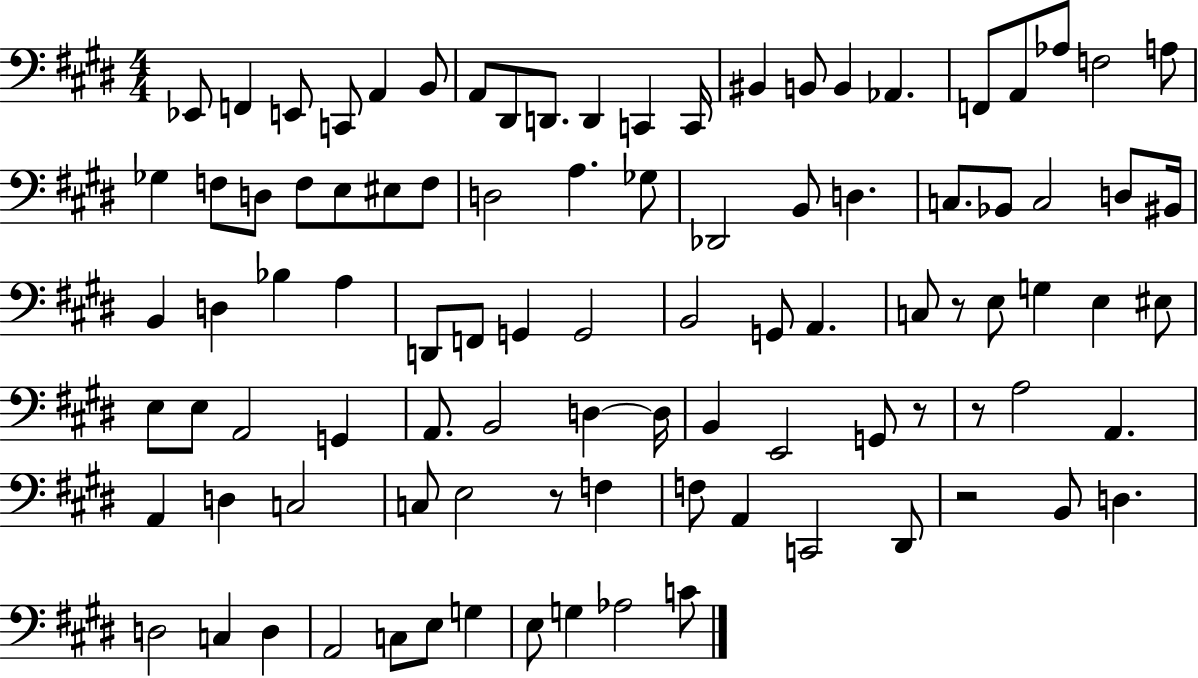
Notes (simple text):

Eb2/e F2/q E2/e C2/e A2/q B2/e A2/e D#2/e D2/e. D2/q C2/q C2/s B#2/q B2/e B2/q Ab2/q. F2/e A2/e Ab3/e F3/h A3/e Gb3/q F3/e D3/e F3/e E3/e E#3/e F3/e D3/h A3/q. Gb3/e Db2/h B2/e D3/q. C3/e. Bb2/e C3/h D3/e B#2/s B2/q D3/q Bb3/q A3/q D2/e F2/e G2/q G2/h B2/h G2/e A2/q. C3/e R/e E3/e G3/q E3/q E#3/e E3/e E3/e A2/h G2/q A2/e. B2/h D3/q D3/s B2/q E2/h G2/e R/e R/e A3/h A2/q. A2/q D3/q C3/h C3/e E3/h R/e F3/q F3/e A2/q C2/h D#2/e R/h B2/e D3/q. D3/h C3/q D3/q A2/h C3/e E3/e G3/q E3/e G3/q Ab3/h C4/e